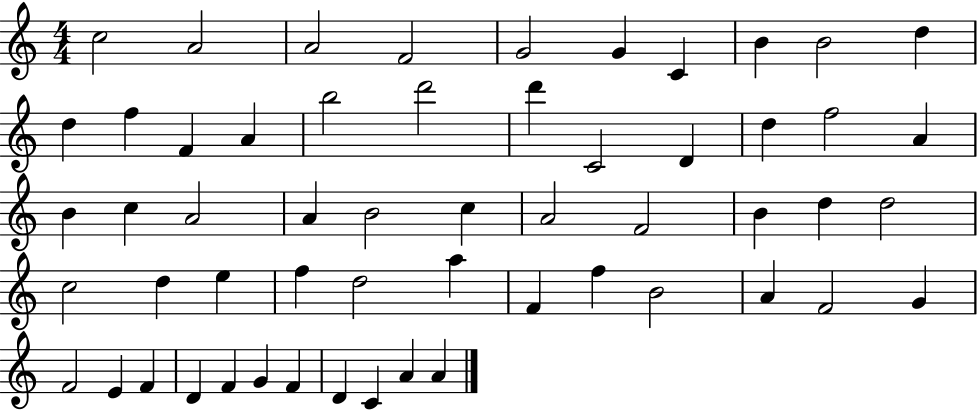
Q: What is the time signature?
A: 4/4